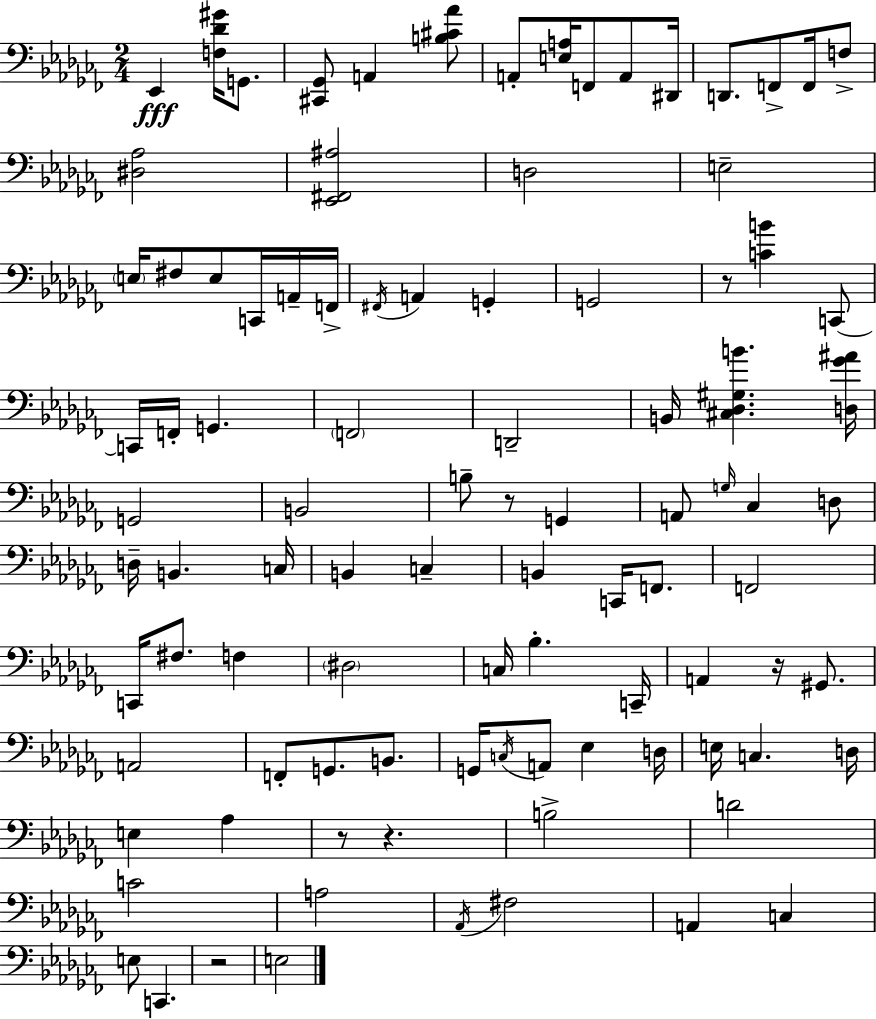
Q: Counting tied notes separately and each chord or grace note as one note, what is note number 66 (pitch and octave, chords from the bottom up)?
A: A2